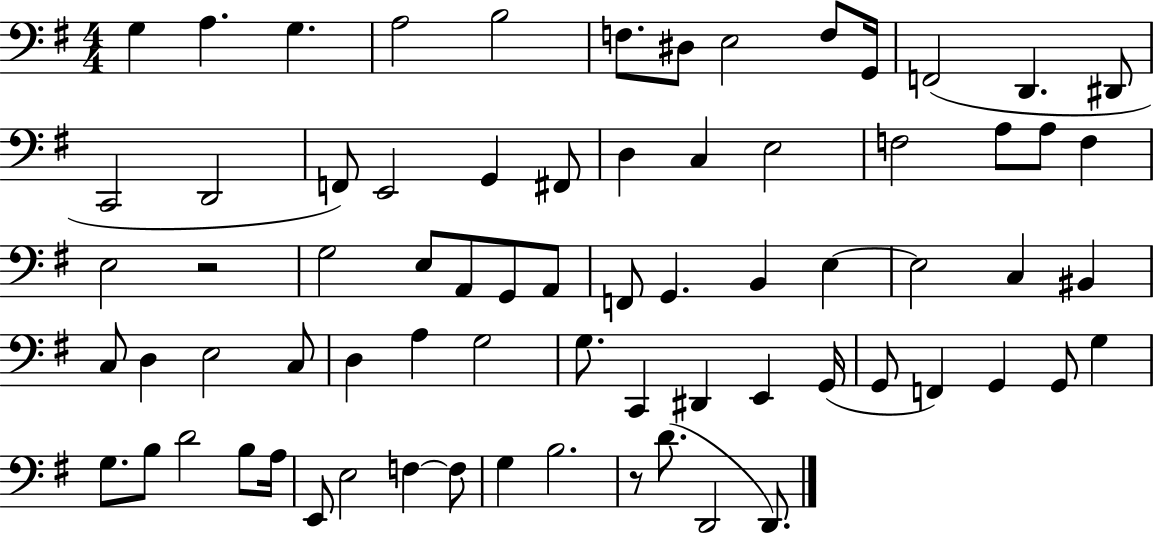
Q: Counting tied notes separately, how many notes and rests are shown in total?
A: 72